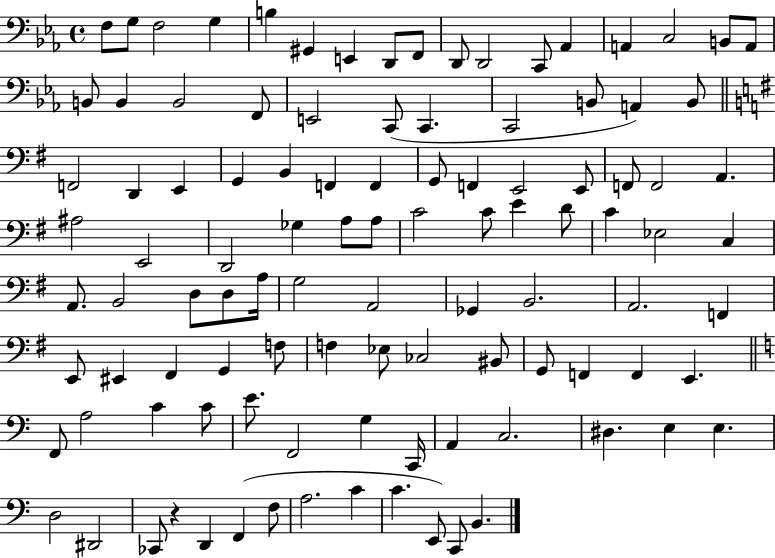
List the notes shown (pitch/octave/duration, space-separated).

F3/e G3/e F3/h G3/q B3/q G#2/q E2/q D2/e F2/e D2/e D2/h C2/e Ab2/q A2/q C3/h B2/e A2/e B2/e B2/q B2/h F2/e E2/h C2/e C2/q. C2/h B2/e A2/q B2/e F2/h D2/q E2/q G2/q B2/q F2/q F2/q G2/e F2/q E2/h E2/e F2/e F2/h A2/q. A#3/h E2/h D2/h Gb3/q A3/e A3/e C4/h C4/e E4/q D4/e C4/q Eb3/h C3/q A2/e. B2/h D3/e D3/e A3/s G3/h A2/h Gb2/q B2/h. A2/h. F2/q E2/e E#2/q F#2/q G2/q F3/e F3/q Eb3/e Cb3/h B#2/e G2/e F2/q F2/q E2/q. F2/e A3/h C4/q C4/e E4/e. F2/h G3/q C2/s A2/q C3/h. D#3/q. E3/q E3/q. D3/h D#2/h Cb2/e R/q D2/q F2/q F3/e A3/h. C4/q C4/q. E2/e C2/e B2/q.